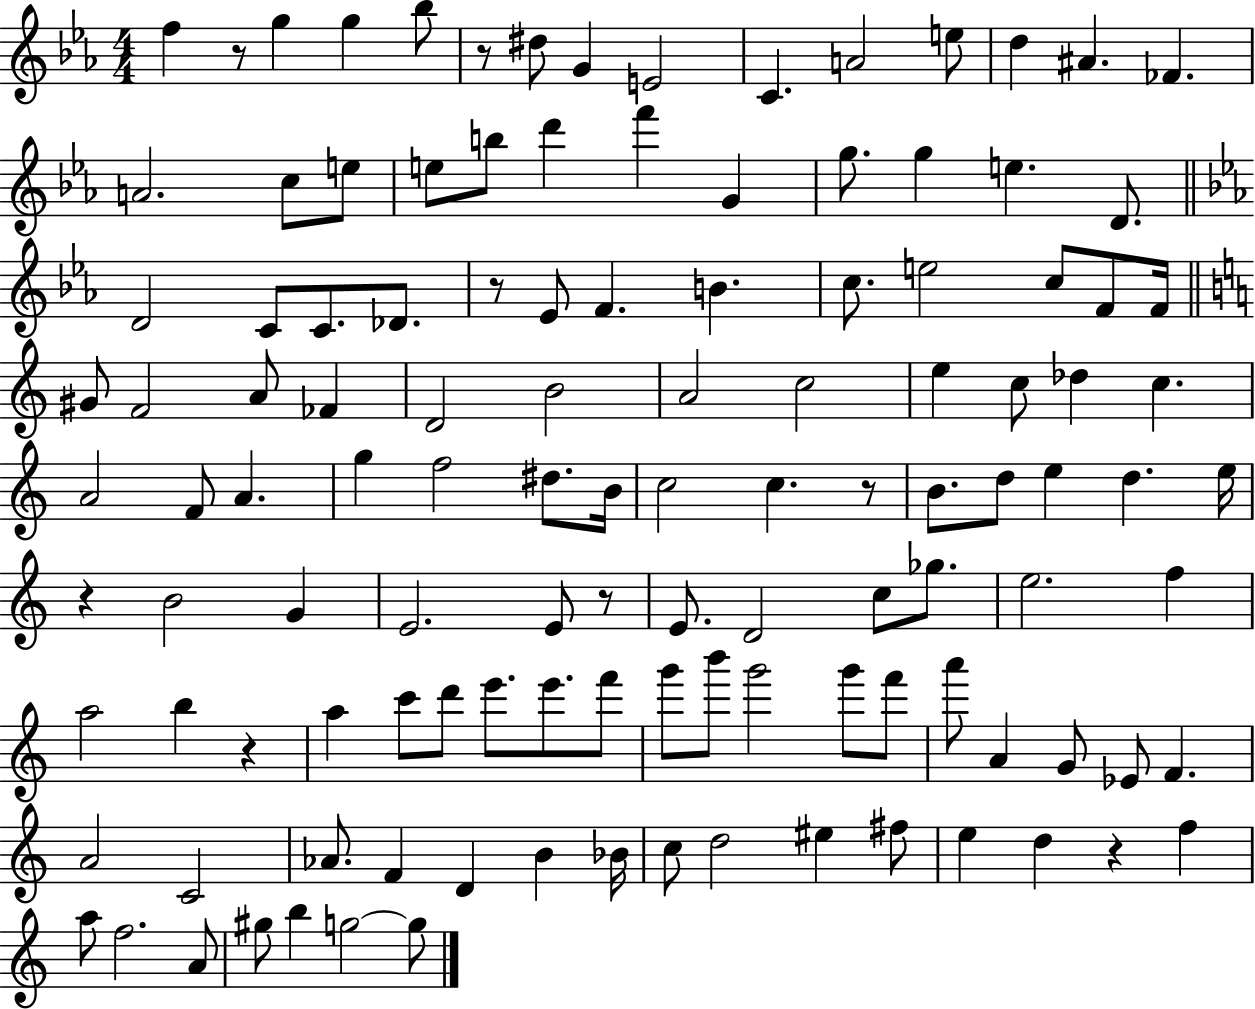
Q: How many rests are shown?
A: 8